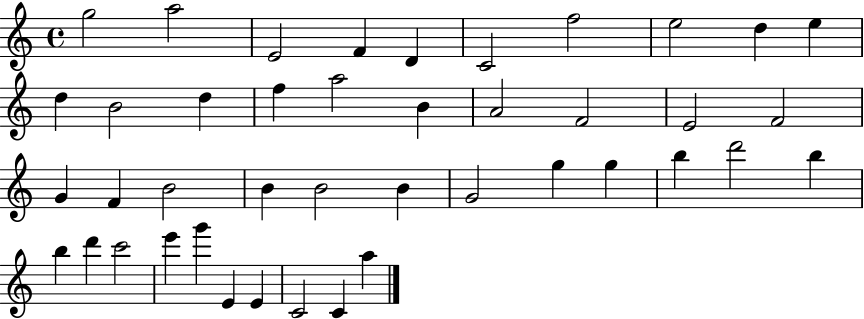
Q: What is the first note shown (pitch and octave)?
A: G5